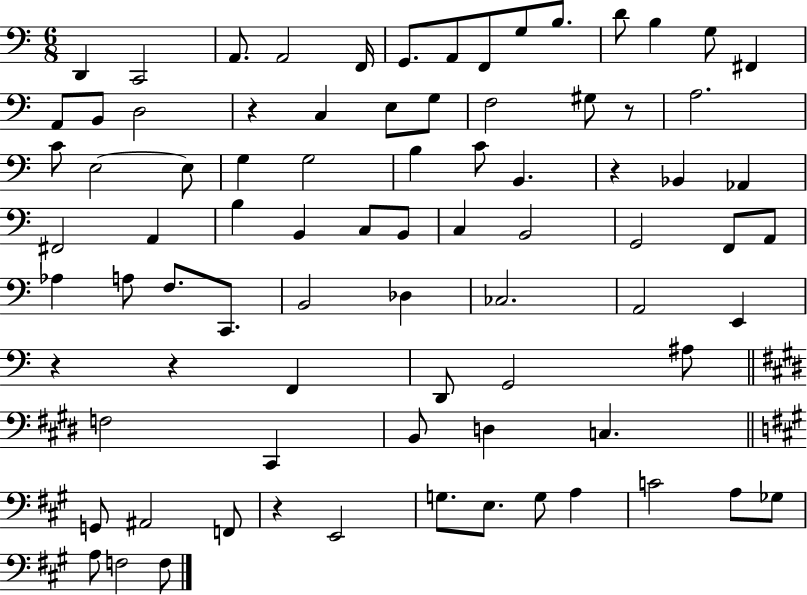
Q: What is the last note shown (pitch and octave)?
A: F3